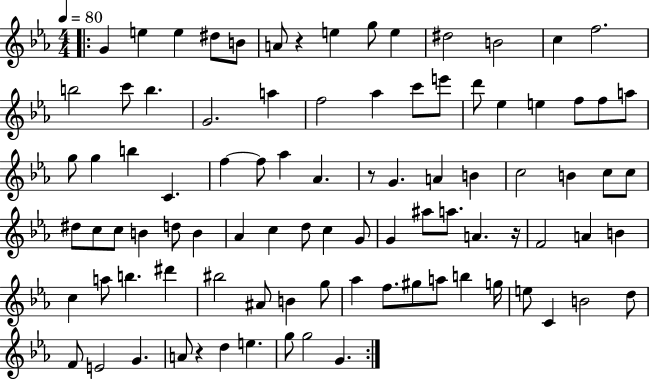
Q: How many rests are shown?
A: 4